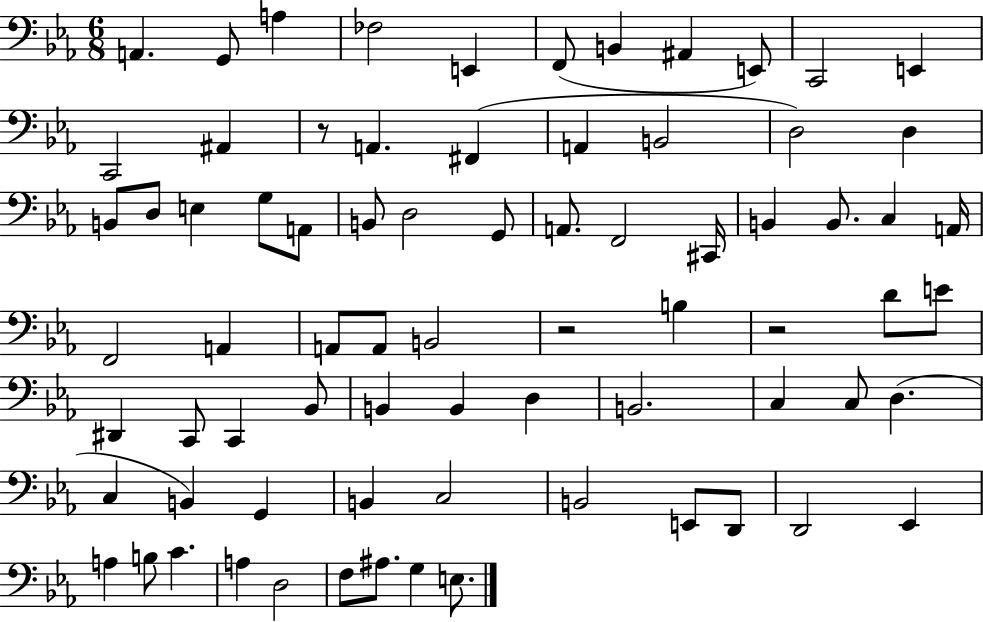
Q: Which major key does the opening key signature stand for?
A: Eb major